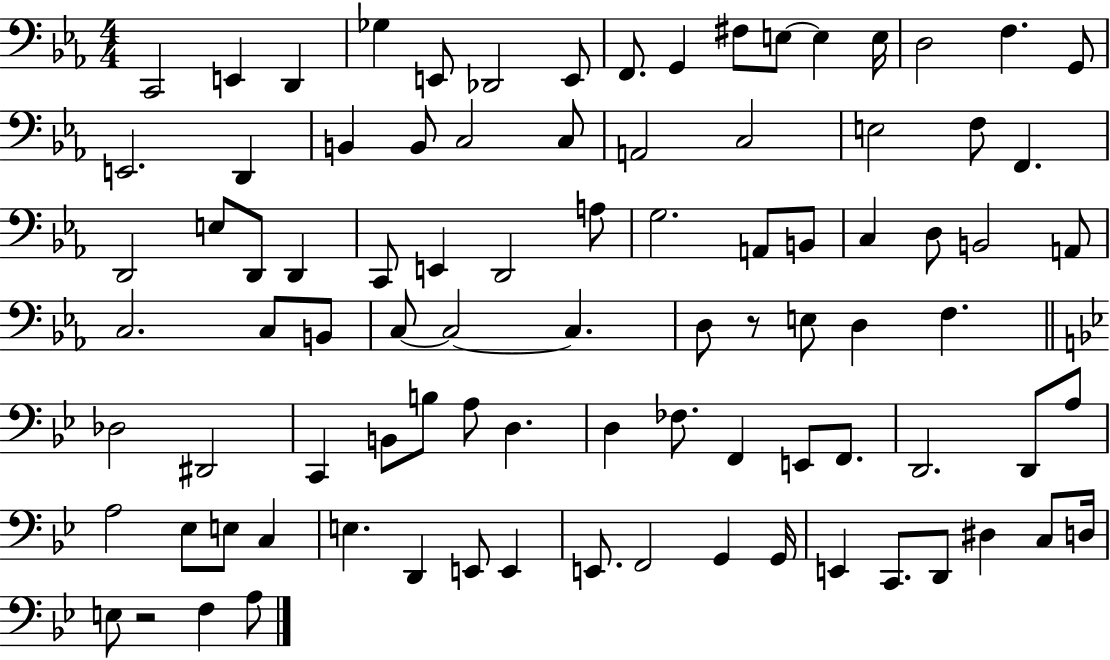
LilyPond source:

{
  \clef bass
  \numericTimeSignature
  \time 4/4
  \key ees \major
  c,2 e,4 d,4 | ges4 e,8 des,2 e,8 | f,8. g,4 fis8 e8~ e4 e16 | d2 f4. g,8 | \break e,2. d,4 | b,4 b,8 c2 c8 | a,2 c2 | e2 f8 f,4. | \break d,2 e8 d,8 d,4 | c,8 e,4 d,2 a8 | g2. a,8 b,8 | c4 d8 b,2 a,8 | \break c2. c8 b,8 | c8~ c2~ c4. | d8 r8 e8 d4 f4. | \bar "||" \break \key bes \major des2 dis,2 | c,4 b,8 b8 a8 d4. | d4 fes8. f,4 e,8 f,8. | d,2. d,8 a8 | \break a2 ees8 e8 c4 | e4. d,4 e,8 e,4 | e,8. f,2 g,4 g,16 | e,4 c,8. d,8 dis4 c8 d16 | \break e8 r2 f4 a8 | \bar "|."
}